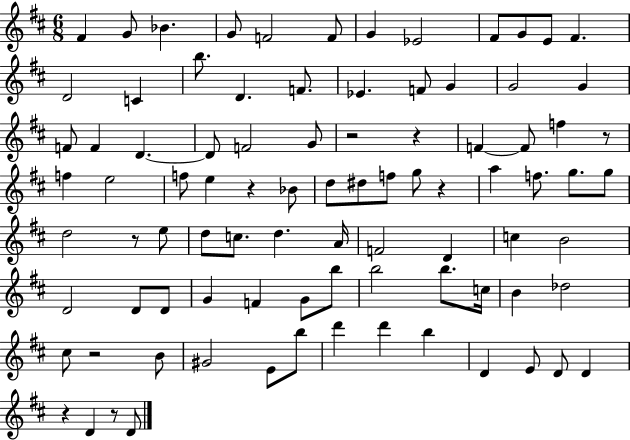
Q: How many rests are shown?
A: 9